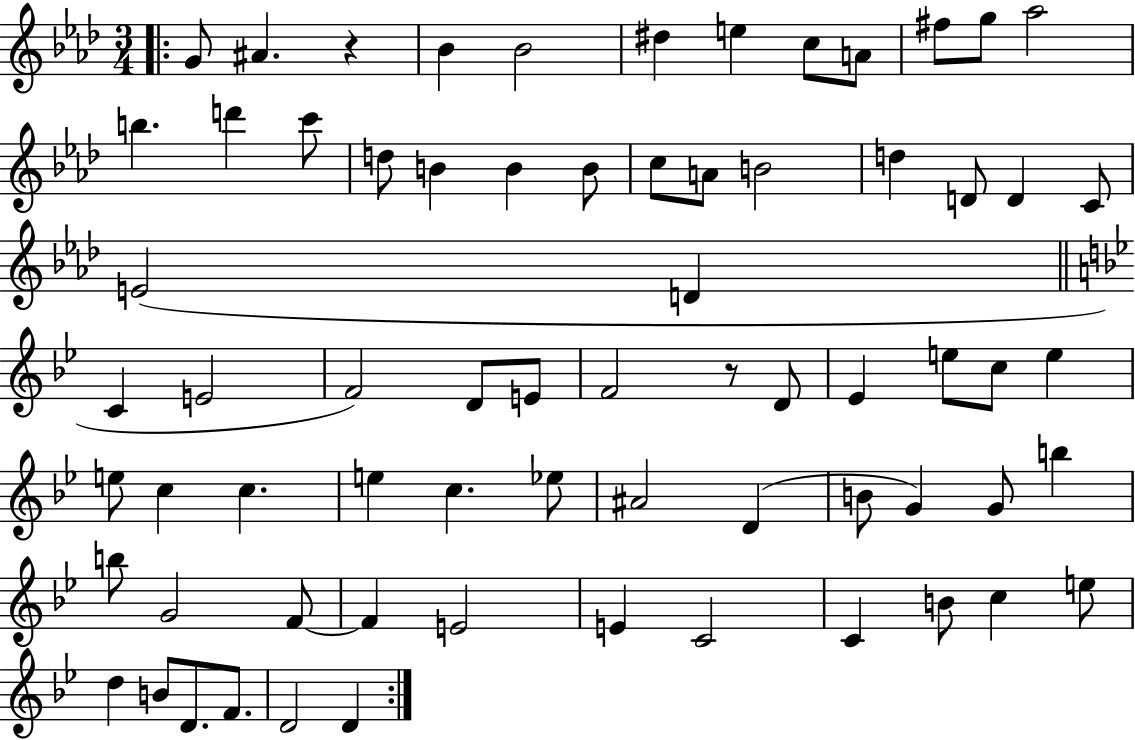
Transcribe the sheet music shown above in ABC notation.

X:1
T:
M:3/4
L:1/8
K:Ab
|: G ^A3 z2 | B2 B4 | ^d2 =e2 c =A | ^f g a4 |
=b3 =d'2 c' | =d =B2 =B2 =B | c =A =B4 | =d2 =D =D2 C |
(=E4 =D2 ||
K:Bb
C2 =E4 | F4) D =E | F4 z D | E2 =e c =e2 |
=e c2 c3 | =e2 c3 _e | ^A4 (D2 | =B G2) G =b2 |
=b G4 F- | F2 =E4 | =E2 C4 | C2 =B c2 =e |
d2 =B D3/2 F3/2 | D4 D2 :|